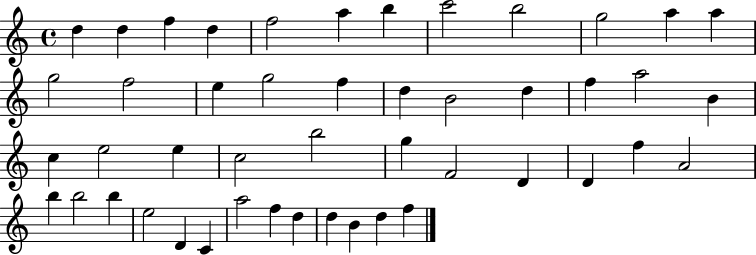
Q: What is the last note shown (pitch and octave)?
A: F5